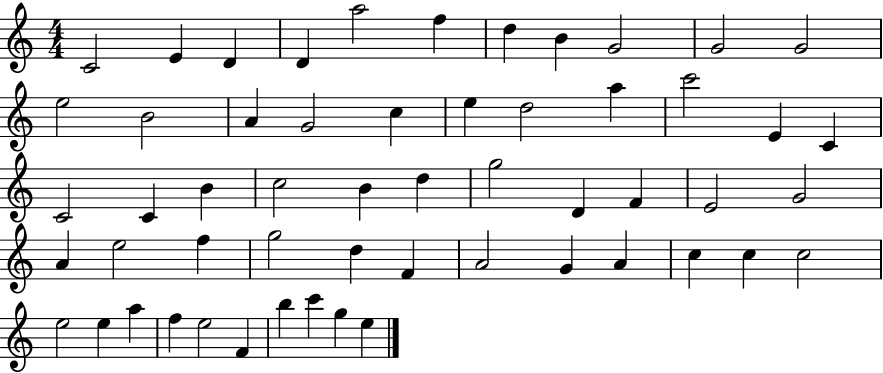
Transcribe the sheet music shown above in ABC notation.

X:1
T:
M:4/4
L:1/8
K:C
C4 E2 D2 | D2 a4 f2 | d2 B2 G4 | G4 G4 |
e4 B4 | A2 G4 c2 | e2 d4 a2 | c'4 E2 C2 |
C4 C2 B2 | c4 B2 d2 | g4 D2 F2 | E4 G4 |
A2 e4 f2 | g4 d2 F2 | A4 G2 A2 | c2 c2 c4 |
e4 e2 a2 | f2 e4 F2 | b2 c'2 g2 e2 |]